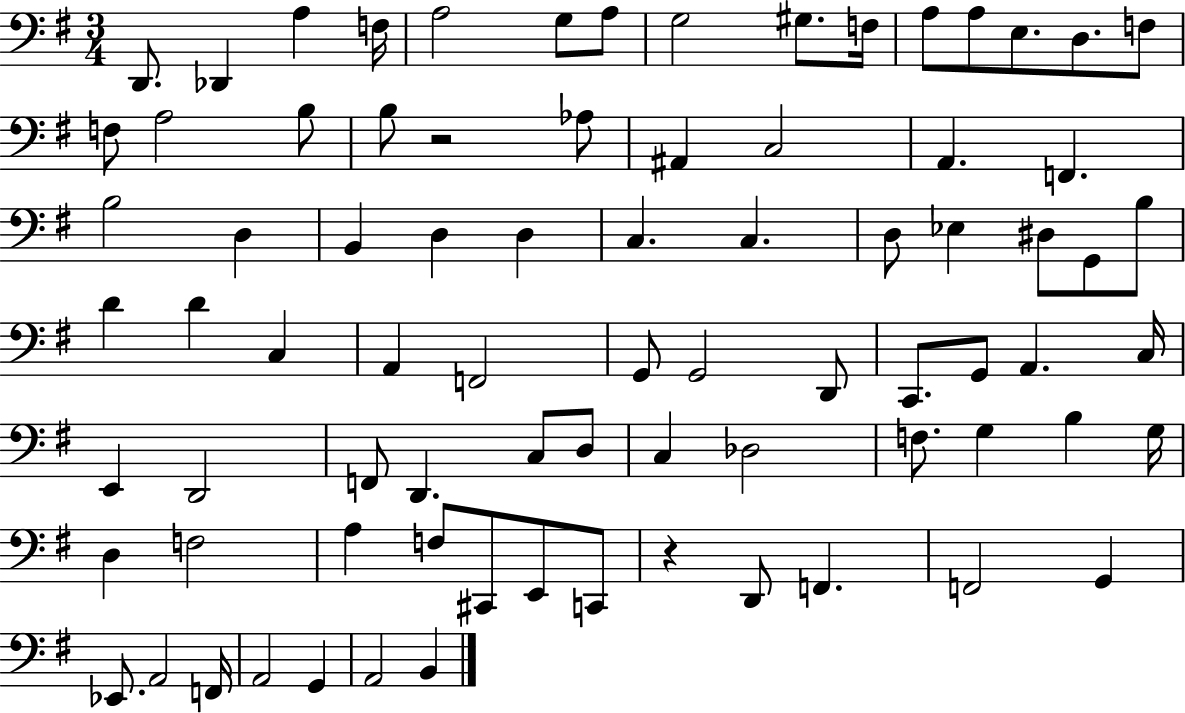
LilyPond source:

{
  \clef bass
  \numericTimeSignature
  \time 3/4
  \key g \major
  d,8. des,4 a4 f16 | a2 g8 a8 | g2 gis8. f16 | a8 a8 e8. d8. f8 | \break f8 a2 b8 | b8 r2 aes8 | ais,4 c2 | a,4. f,4. | \break b2 d4 | b,4 d4 d4 | c4. c4. | d8 ees4 dis8 g,8 b8 | \break d'4 d'4 c4 | a,4 f,2 | g,8 g,2 d,8 | c,8. g,8 a,4. c16 | \break e,4 d,2 | f,8 d,4. c8 d8 | c4 des2 | f8. g4 b4 g16 | \break d4 f2 | a4 f8 cis,8 e,8 c,8 | r4 d,8 f,4. | f,2 g,4 | \break ees,8. a,2 f,16 | a,2 g,4 | a,2 b,4 | \bar "|."
}